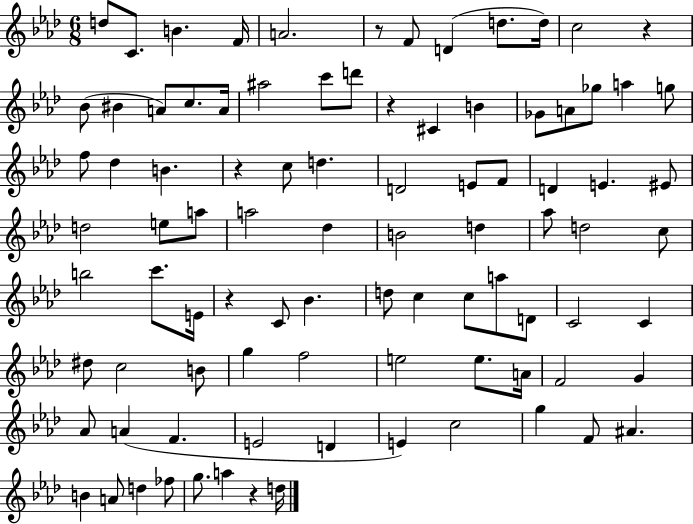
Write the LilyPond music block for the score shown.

{
  \clef treble
  \numericTimeSignature
  \time 6/8
  \key aes \major
  d''8 c'8. b'4. f'16 | a'2. | r8 f'8 d'4( d''8. d''16) | c''2 r4 | \break bes'8( bis'4 a'8) c''8. a'16 | ais''2 c'''8 d'''8 | r4 cis'4 b'4 | ges'8 a'8 ges''8 a''4 g''8 | \break f''8 des''4 b'4. | r4 c''8 d''4. | d'2 e'8 f'8 | d'4 e'4. eis'8 | \break d''2 e''8 a''8 | a''2 des''4 | b'2 d''4 | aes''8 d''2 c''8 | \break b''2 c'''8. e'16 | r4 c'8 bes'4. | d''8 c''4 c''8 a''8 d'8 | c'2 c'4 | \break dis''8 c''2 b'8 | g''4 f''2 | e''2 e''8. a'16 | f'2 g'4 | \break aes'8 a'4( f'4. | e'2 d'4 | e'4) c''2 | g''4 f'8 ais'4. | \break b'4 a'8 d''4 fes''8 | g''8. a''4 r4 d''16 | \bar "|."
}